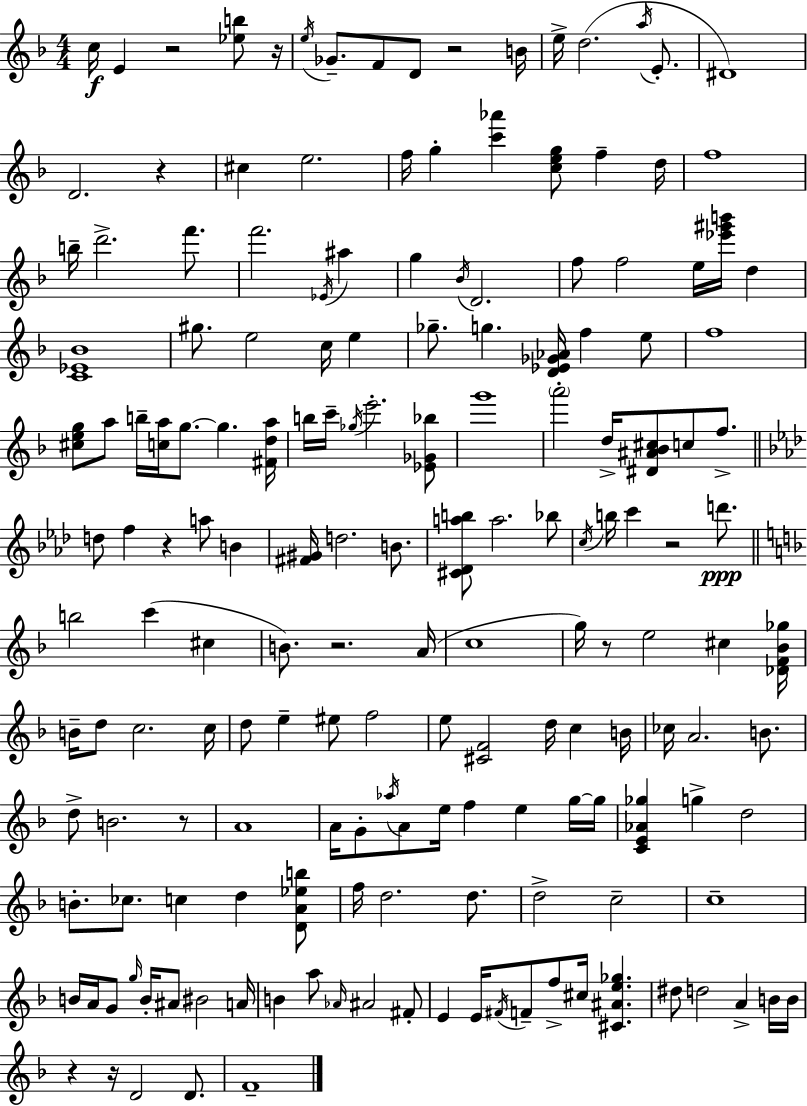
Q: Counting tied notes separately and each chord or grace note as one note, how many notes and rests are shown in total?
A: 171